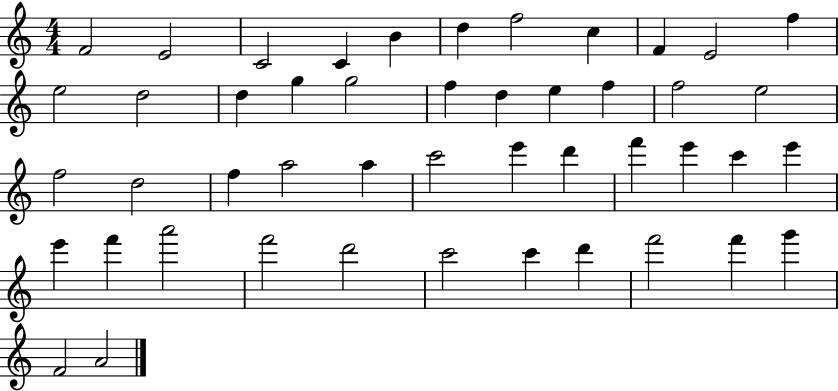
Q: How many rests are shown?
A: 0